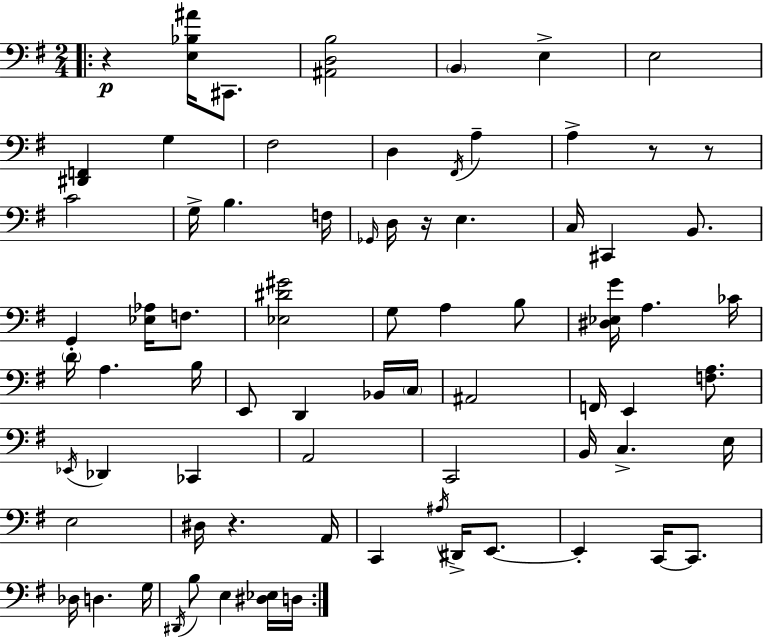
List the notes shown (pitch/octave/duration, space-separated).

R/q [E3,Bb3,A#4]/s C#2/e. [A#2,D3,B3]/h B2/q E3/q E3/h [D#2,F2]/q G3/q F#3/h D3/q {F#2/s} A3/q A3/q R/e R/e C4/h G3/s B3/q. F3/s {Gb2/s} D3/s R/s E3/q. C3/s C#2/q B2/e. G2/q [Eb3,Ab3]/s F3/e. [Eb3,D#4,G#4]/h G3/e A3/q B3/e [D#3,Eb3,G4]/s A3/q. Cb4/s D4/s A3/q. B3/s E2/e D2/q Bb2/s C3/s A#2/h F2/s E2/q [F3,A3]/e. {Eb2/s} Db2/q Cb2/q A2/h C2/h B2/s C3/q. E3/s E3/h D#3/s R/q. A2/s C2/q {A#3/s} D#2/s E2/e. E2/q C2/s C2/e. Db3/s D3/q. G3/s {D#2/s} B3/e E3/q [D#3,Eb3]/s D3/s